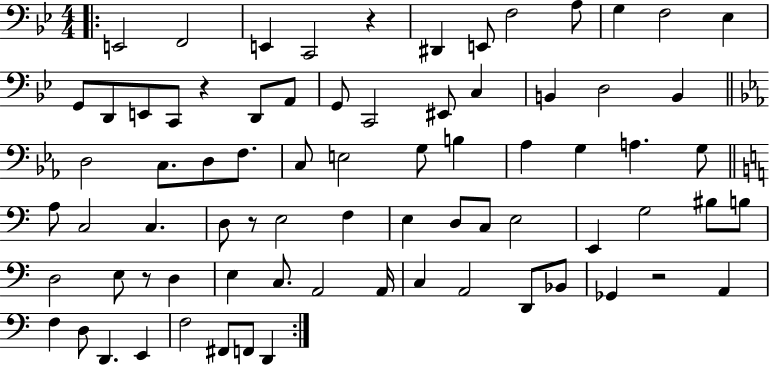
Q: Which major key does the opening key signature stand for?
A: Bb major